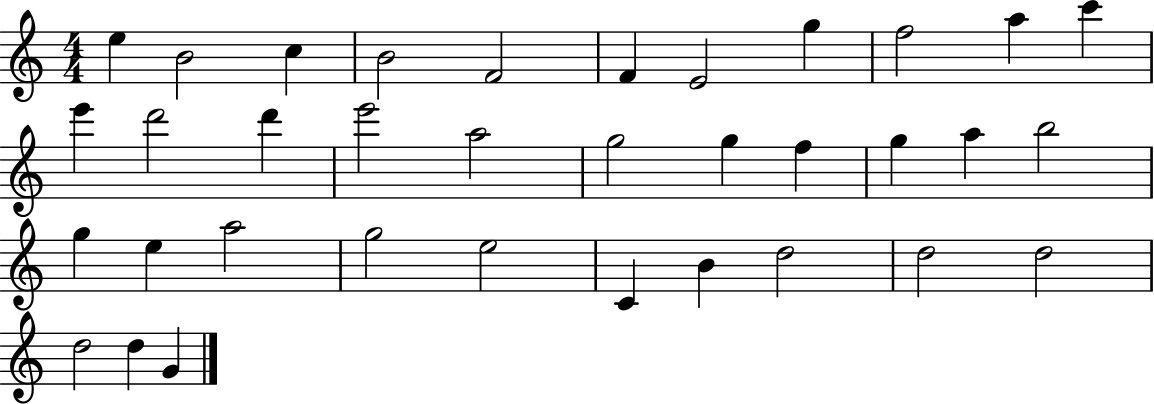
E5/q B4/h C5/q B4/h F4/h F4/q E4/h G5/q F5/h A5/q C6/q E6/q D6/h D6/q E6/h A5/h G5/h G5/q F5/q G5/q A5/q B5/h G5/q E5/q A5/h G5/h E5/h C4/q B4/q D5/h D5/h D5/h D5/h D5/q G4/q